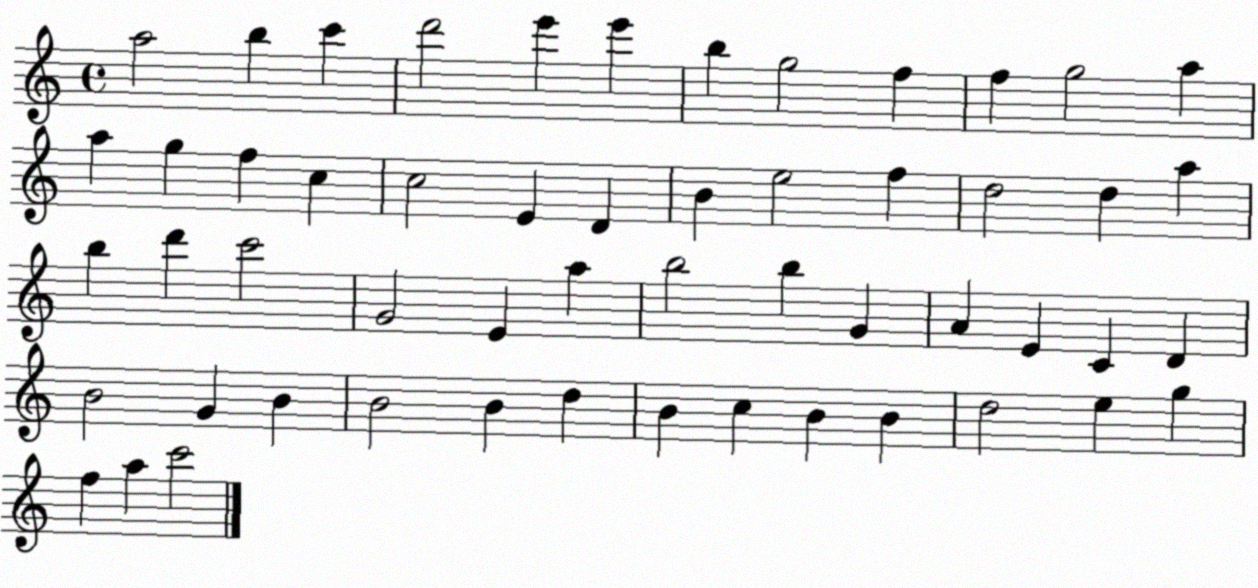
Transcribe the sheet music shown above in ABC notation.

X:1
T:
M:C
L:1/8
K:C
a4 b2 c'2 | d'4 e'2 e'2 | b2 g4 f2 | f2 g4 a2 |
a2 g2 f2 c2 | c4 E2 D2 | B2 e4 f2 | d4 d2 a2 |
b2 d'2 c'4 | G4 E2 a2 | b4 b2 G2 | A2 E2 C2 D2 |
B4 G2 B2 | B4 B2 d2 | B2 c2 B2 B2 | d4 e2 g2 |
f2 a2 c'4 |]